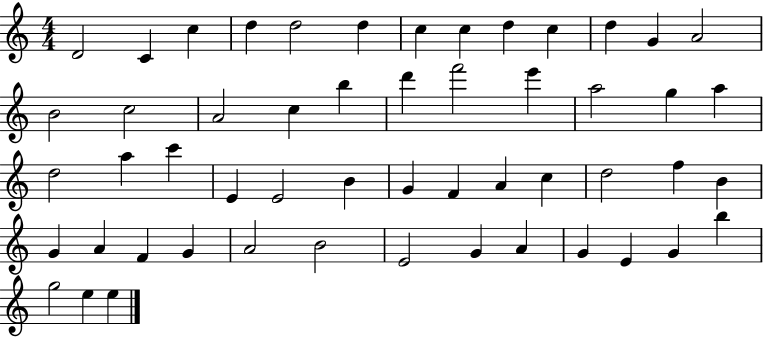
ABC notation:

X:1
T:
M:4/4
L:1/8
K:C
D4 C2 c2 | d2 d4 d2 | c2 c2 d2 c2 | d2 G2 A4 |
B4 c4 | A4 c2 b2 | d'2 f'4 e'2 | a4 g2 a2 |
d4 a2 c'2 | E2 E4 B2 | G2 F2 A2 c2 | d4 f2 B2 |
G2 A2 F2 G2 | A4 B4 | E4 G2 A2 | G2 E2 G2 b2 |
g4 e2 e2 |]